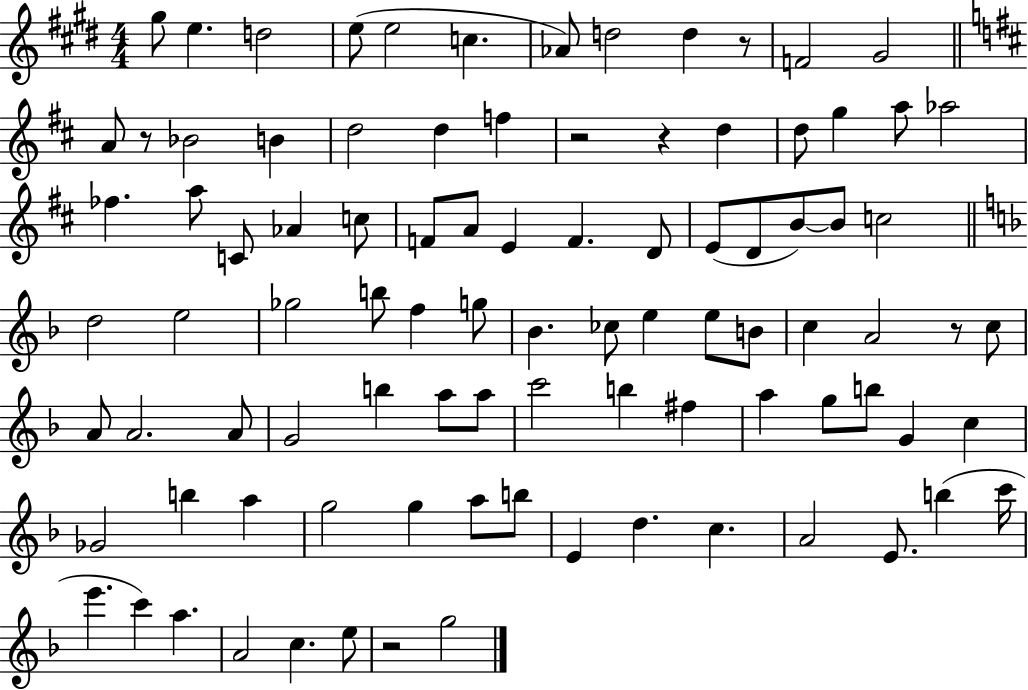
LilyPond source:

{
  \clef treble
  \numericTimeSignature
  \time 4/4
  \key e \major
  gis''8 e''4. d''2 | e''8( e''2 c''4. | aes'8) d''2 d''4 r8 | f'2 gis'2 | \break \bar "||" \break \key b \minor a'8 r8 bes'2 b'4 | d''2 d''4 f''4 | r2 r4 d''4 | d''8 g''4 a''8 aes''2 | \break fes''4. a''8 c'8 aes'4 c''8 | f'8 a'8 e'4 f'4. d'8 | e'8( d'8 b'8~) b'8 c''2 | \bar "||" \break \key d \minor d''2 e''2 | ges''2 b''8 f''4 g''8 | bes'4. ces''8 e''4 e''8 b'8 | c''4 a'2 r8 c''8 | \break a'8 a'2. a'8 | g'2 b''4 a''8 a''8 | c'''2 b''4 fis''4 | a''4 g''8 b''8 g'4 c''4 | \break ges'2 b''4 a''4 | g''2 g''4 a''8 b''8 | e'4 d''4. c''4. | a'2 e'8. b''4( c'''16 | \break e'''4. c'''4) a''4. | a'2 c''4. e''8 | r2 g''2 | \bar "|."
}